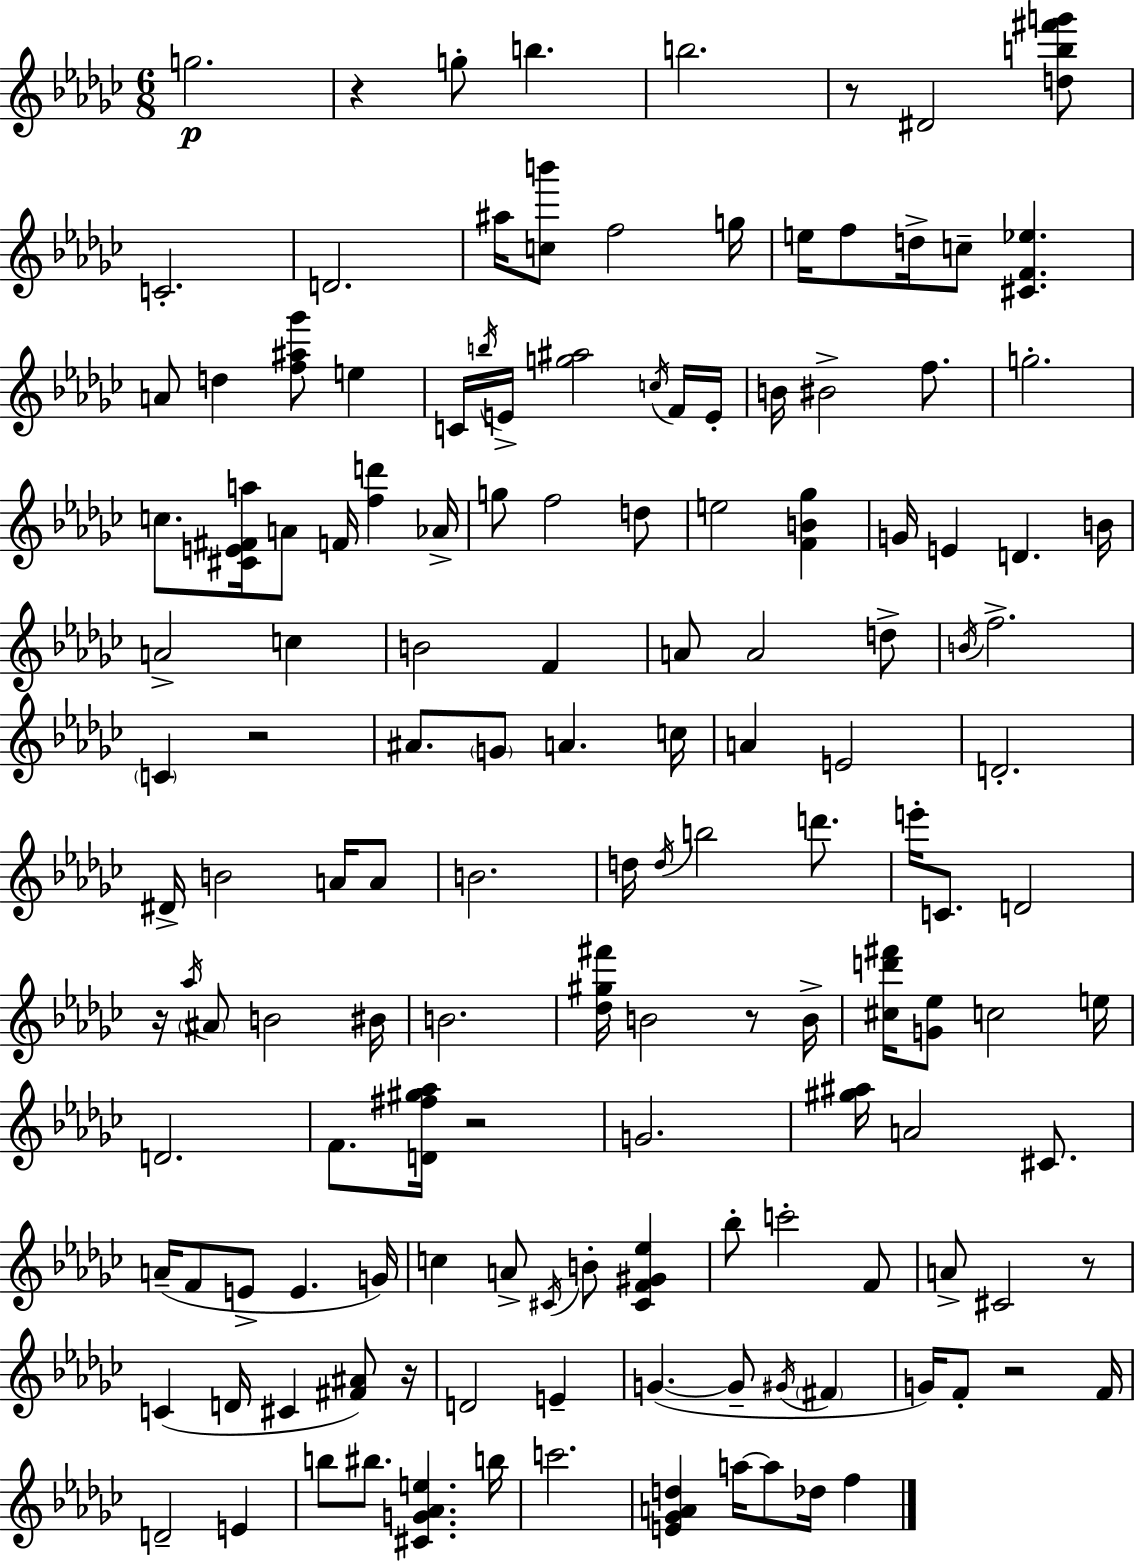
{
  \clef treble
  \numericTimeSignature
  \time 6/8
  \key ees \minor
  g''2.\p | r4 g''8-. b''4. | b''2. | r8 dis'2 <d'' b'' fis''' g'''>8 | \break c'2.-. | d'2. | ais''16 <c'' b'''>8 f''2 g''16 | e''16 f''8 d''16-> c''8-- <cis' f' ees''>4. | \break a'8 d''4 <f'' ais'' ges'''>8 e''4 | c'16 \acciaccatura { b''16 } e'16-> <g'' ais''>2 \acciaccatura { c''16 } f'16 e'16-. | b'16 bis'2-> f''8. | g''2.-. | \break c''8. <cis' e' fis' a''>16 a'8 f'16 <f'' d'''>4 aes'16-> | g''8 f''2 d''8 | e''2 <f' b' ges''>4 | g'16 e'4 d'4. b'16 | \break a'2-> c''4 | b'2 f'4 | a'8 a'2 d''8-> | \acciaccatura { b'16 } f''2.-> | \break \parenthesize c'4 r2 | ais'8. \parenthesize g'8 a'4. c''16 | a'4 e'2 | d'2.-. | \break dis'16-> b'2 a'16 a'8 | b'2. | d''16 \acciaccatura { d''16 } b''2 d'''8. | e'''16-. c'8. d'2 | \break r16 \acciaccatura { aes''16 } \parenthesize ais'8 b'2 bis'16 | b'2. | <des'' gis'' fis'''>16 b'2 r8 b'16-> | <cis'' d''' fis'''>16 <g' ees''>8 c''2 e''16 | \break d'2. | f'8. <d' fis'' gis'' aes''>16 r2 | g'2. | <gis'' ais''>16 a'2 cis'8. | \break a'16--( f'8 e'8-> e'4. g'16) | c''4 a'8-> \acciaccatura { cis'16 } b'8-. <cis' f' gis' ees''>4 | bes''8-. c'''2-. f'8 | a'8-> cis'2 r8 | \break c'4( d'16 cis'4 <fis' ais'>8) r16 | d'2 e'4-- | g'4.~( g'8-- \acciaccatura { gis'16 } \parenthesize fis'4 | g'16) f'8-. r2 f'16 | \break d'2-- e'4 | b''8 bis''8. <cis' g' aes' e''>4. b''16 | c'''2. | <e' ges' a' d''>4 a''16~ a''8 des''16 f''4 | \break \bar "|."
}